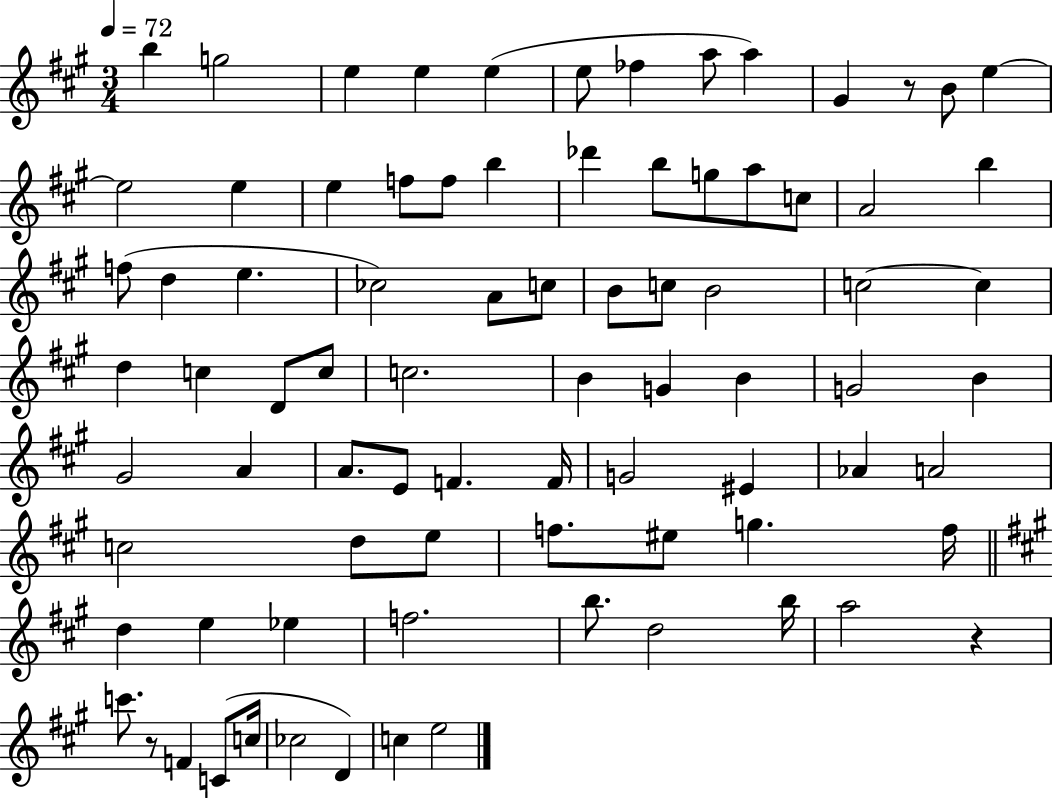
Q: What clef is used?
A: treble